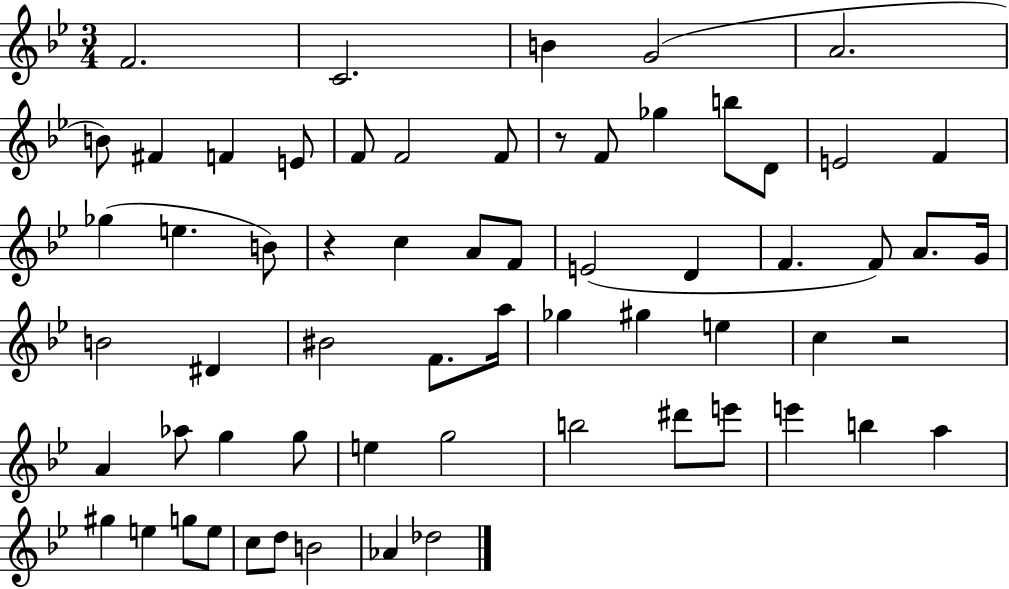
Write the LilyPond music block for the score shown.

{
  \clef treble
  \numericTimeSignature
  \time 3/4
  \key bes \major
  f'2. | c'2. | b'4 g'2( | a'2. | \break b'8) fis'4 f'4 e'8 | f'8 f'2 f'8 | r8 f'8 ges''4 b''8 d'8 | e'2 f'4 | \break ges''4( e''4. b'8) | r4 c''4 a'8 f'8 | e'2( d'4 | f'4. f'8) a'8. g'16 | \break b'2 dis'4 | bis'2 f'8. a''16 | ges''4 gis''4 e''4 | c''4 r2 | \break a'4 aes''8 g''4 g''8 | e''4 g''2 | b''2 dis'''8 e'''8 | e'''4 b''4 a''4 | \break gis''4 e''4 g''8 e''8 | c''8 d''8 b'2 | aes'4 des''2 | \bar "|."
}